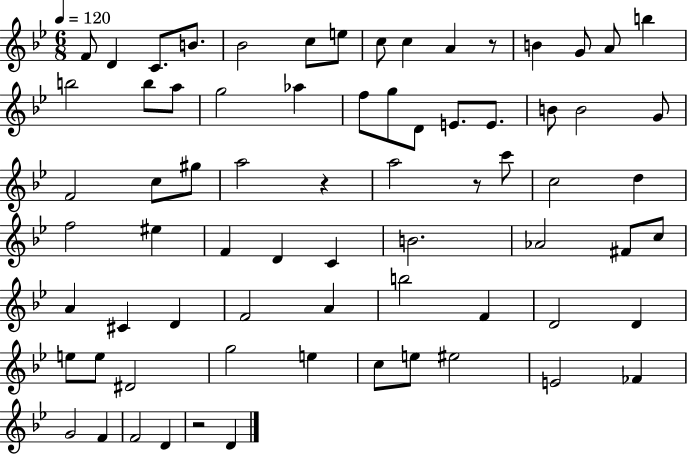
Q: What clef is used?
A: treble